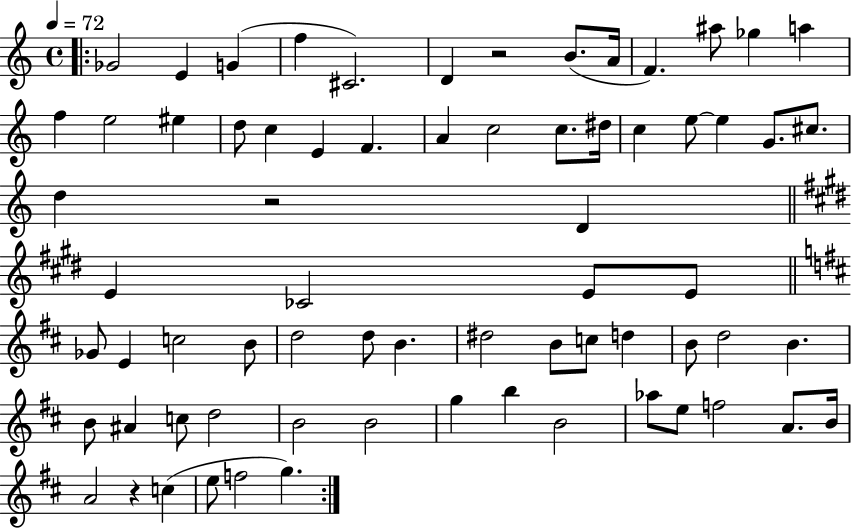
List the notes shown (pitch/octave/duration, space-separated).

Gb4/h E4/q G4/q F5/q C#4/h. D4/q R/h B4/e. A4/s F4/q. A#5/e Gb5/q A5/q F5/q E5/h E#5/q D5/e C5/q E4/q F4/q. A4/q C5/h C5/e. D#5/s C5/q E5/e E5/q G4/e. C#5/e. D5/q R/h D4/q E4/q Cb4/h E4/e E4/e Gb4/e E4/q C5/h B4/e D5/h D5/e B4/q. D#5/h B4/e C5/e D5/q B4/e D5/h B4/q. B4/e A#4/q C5/e D5/h B4/h B4/h G5/q B5/q B4/h Ab5/e E5/e F5/h A4/e. B4/s A4/h R/q C5/q E5/e F5/h G5/q.